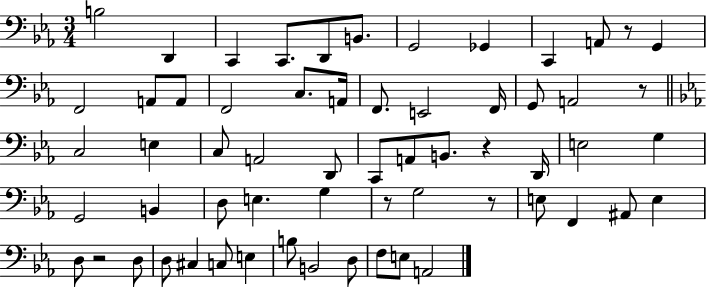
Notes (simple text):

B3/h D2/q C2/q C2/e. D2/e B2/e. G2/h Gb2/q C2/q A2/e R/e G2/q F2/h A2/e A2/e F2/h C3/e. A2/s F2/e. E2/h F2/s G2/e A2/h R/e C3/h E3/q C3/e A2/h D2/e C2/e A2/e B2/e. R/q D2/s E3/h G3/q G2/h B2/q D3/e E3/q. G3/q R/e G3/h R/e E3/e F2/q A#2/e E3/q D3/e R/h D3/e D3/e C#3/q C3/e E3/q B3/e B2/h D3/e F3/e E3/e A2/h